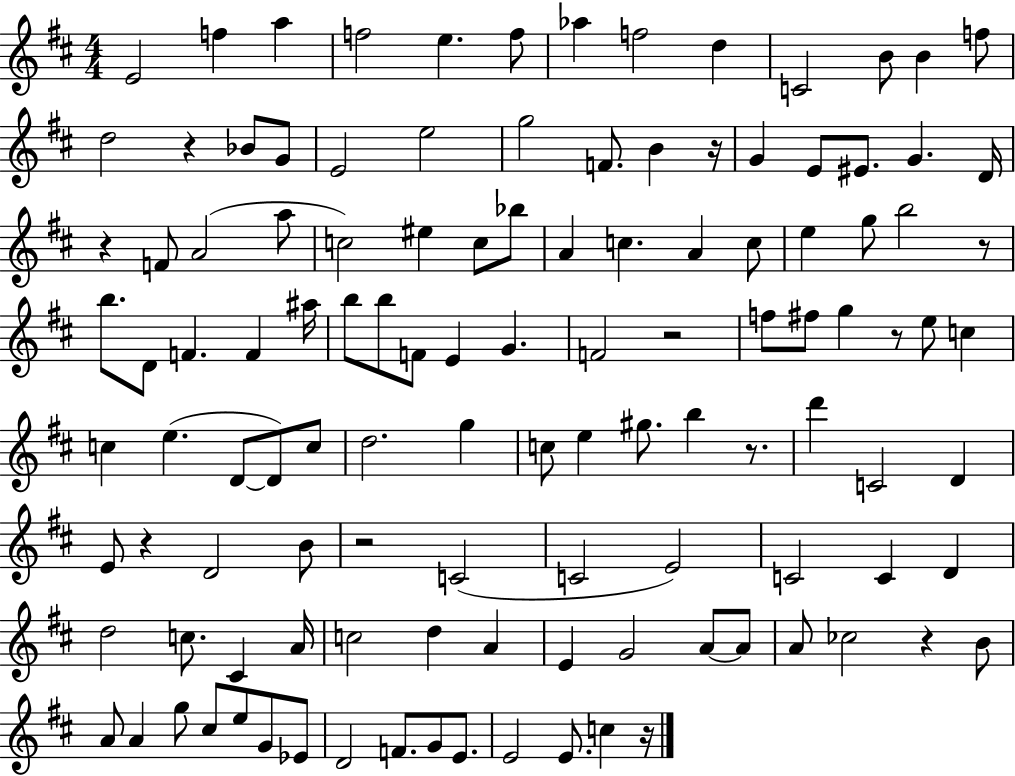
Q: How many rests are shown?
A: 11